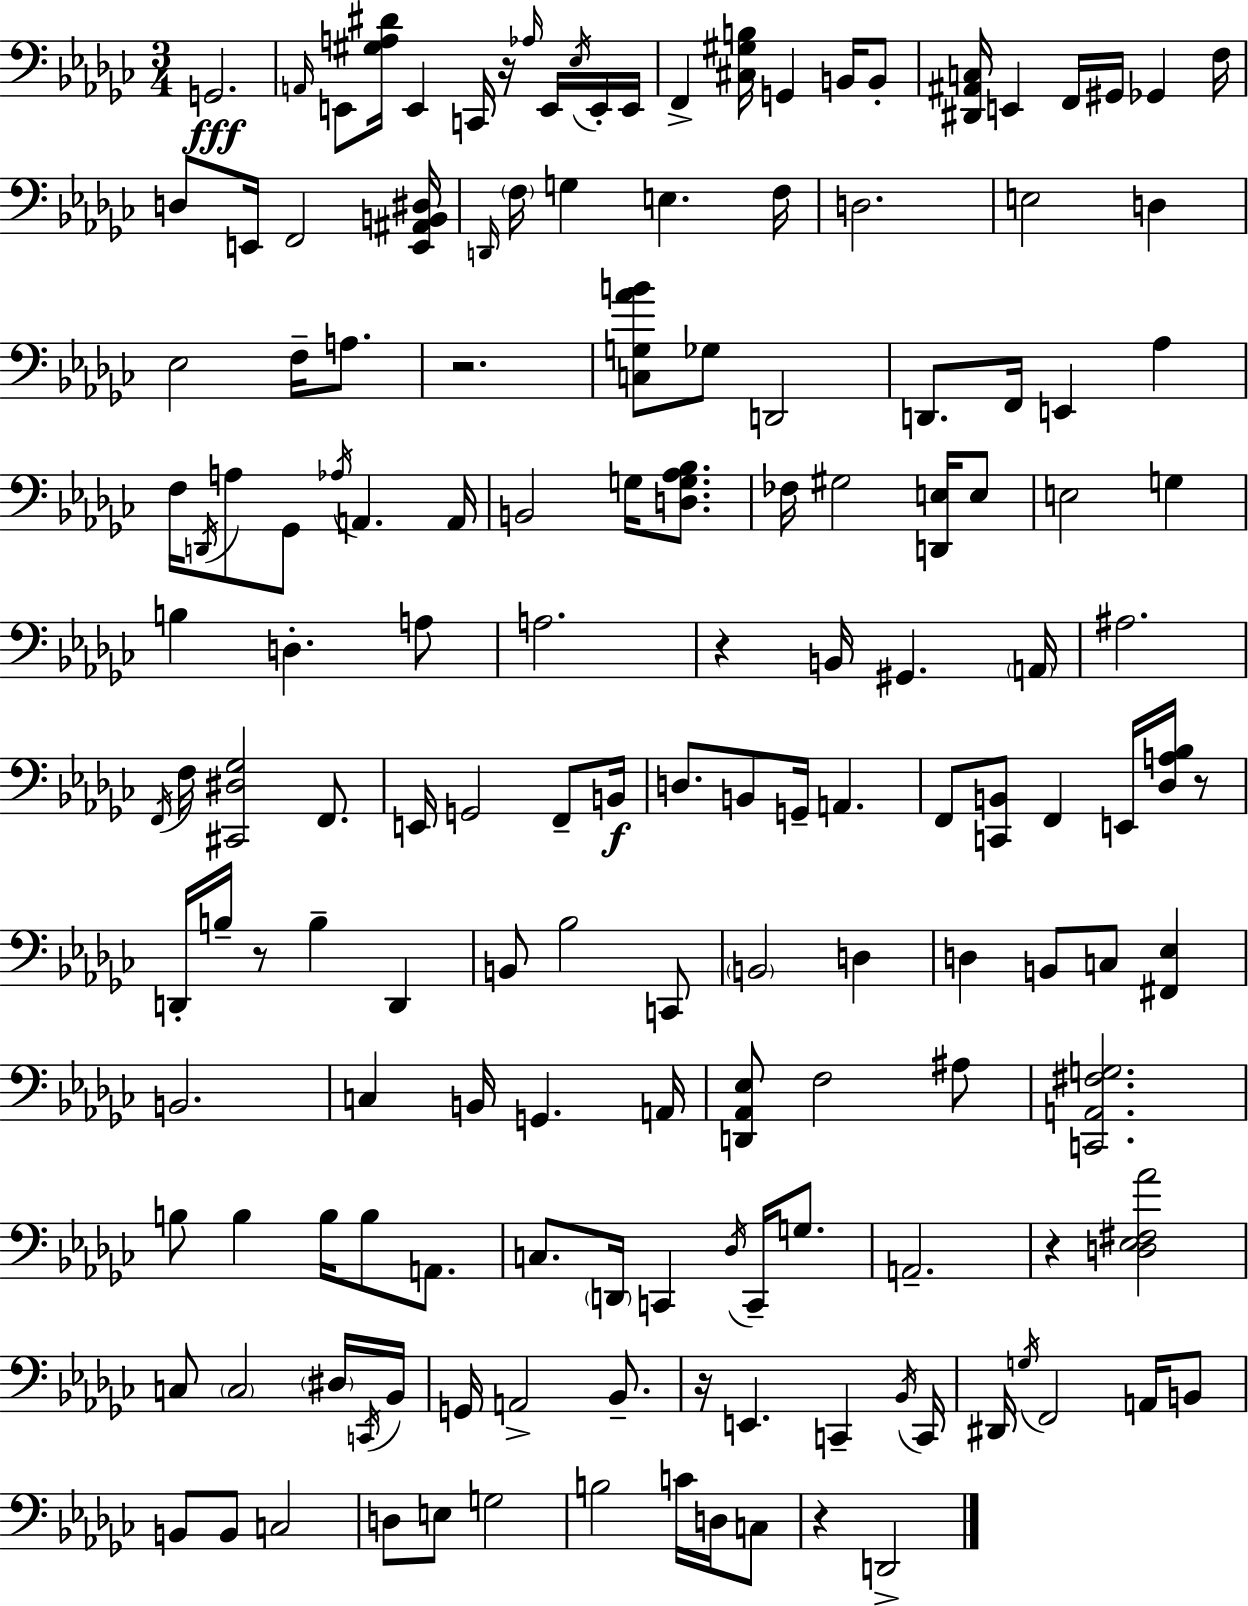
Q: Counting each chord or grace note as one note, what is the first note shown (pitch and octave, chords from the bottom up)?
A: G2